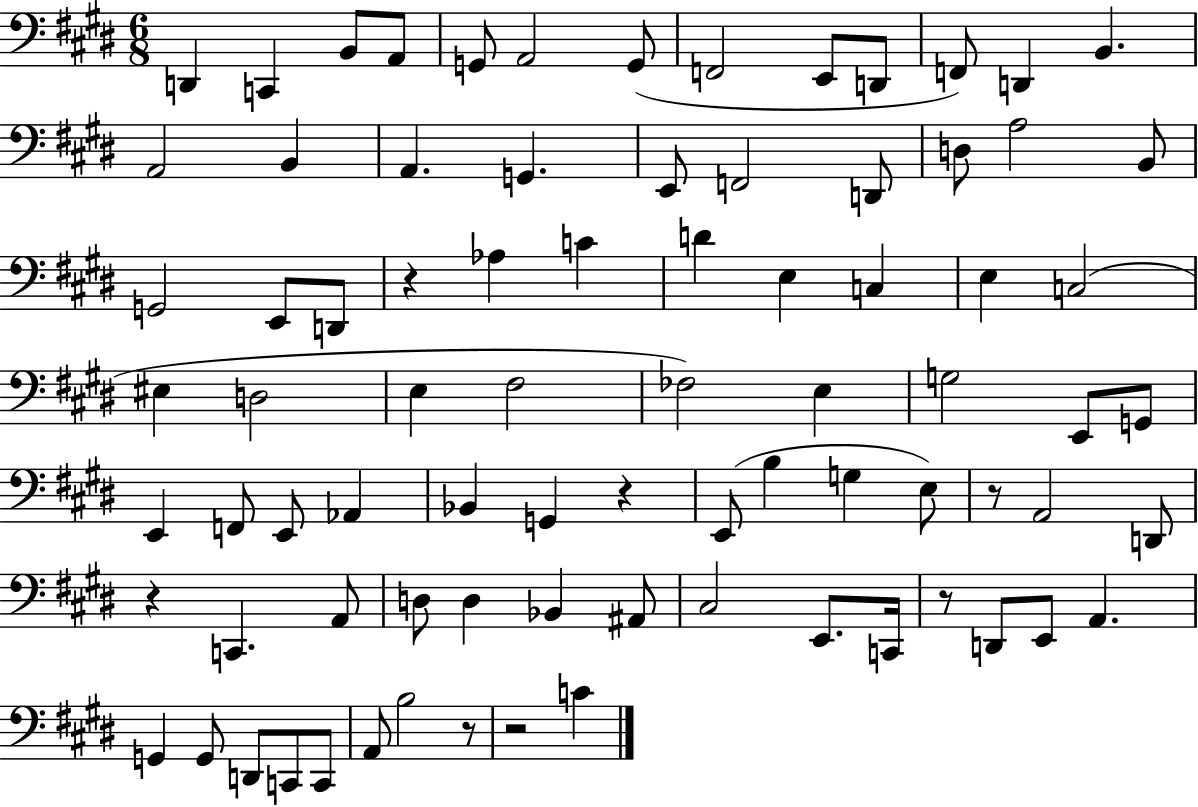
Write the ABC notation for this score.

X:1
T:
M:6/8
L:1/8
K:E clef=bass
=D,,2 =C,,2 B,, A,, | =G,, A,,4 (=G,, | =F,,4 E,, =D,, | =F,,) =D,,2 B,,3 |
A,,4 B,,2 | A,,3 =G,,3 | E,, =F,,4 =D,, | =D, A,4 B,, |
=G,,4 E,, =D,, | z2 _A,2 =C2 | =D2 E,2 =C,2 | E,2 (=C,4 |
^E,2 =D,4 | E,2 F,4 | _F,4) E,2 | =G,4 E,, =G,, |
E,,2 =F,, E,, _A,,2 | _B,,2 =G,,2 z2 | (E,, B,2 =G,2 E,) | z A,,4 =D,, |
z2 =C,,3 A,, | =D, =D,2 _B,,2 ^A,, | C,4 E,,3/2 =C,,/2 | z =D,, E,, A,,3 |
=G,,2 =G,, =D,, =C,, =C,, | A,, B,4 z | z4 =C2 |]